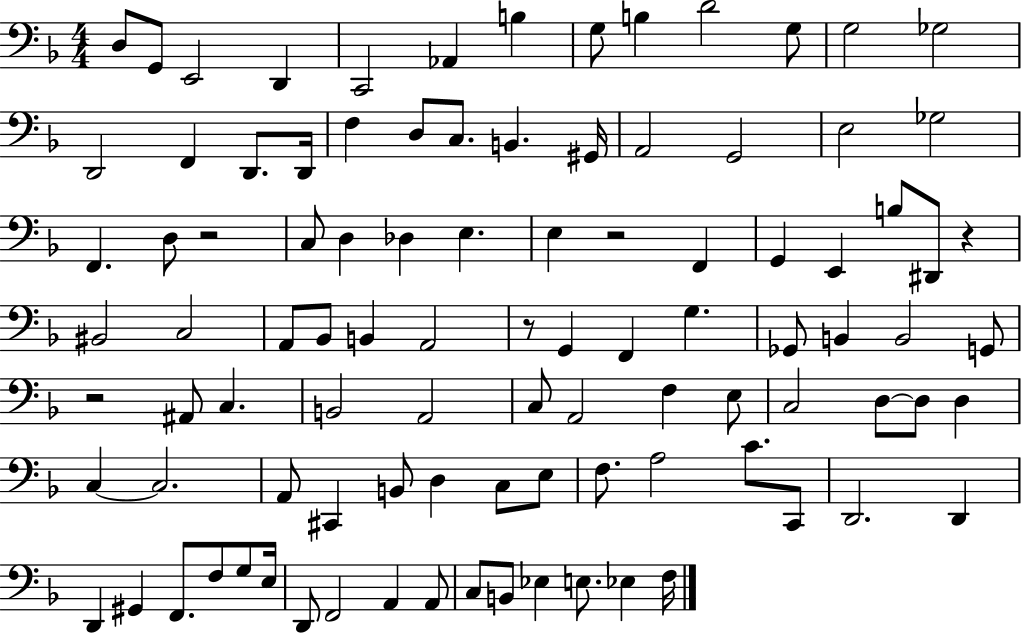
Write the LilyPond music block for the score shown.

{
  \clef bass
  \numericTimeSignature
  \time 4/4
  \key f \major
  d8 g,8 e,2 d,4 | c,2 aes,4 b4 | g8 b4 d'2 g8 | g2 ges2 | \break d,2 f,4 d,8. d,16 | f4 d8 c8. b,4. gis,16 | a,2 g,2 | e2 ges2 | \break f,4. d8 r2 | c8 d4 des4 e4. | e4 r2 f,4 | g,4 e,4 b8 dis,8 r4 | \break bis,2 c2 | a,8 bes,8 b,4 a,2 | r8 g,4 f,4 g4. | ges,8 b,4 b,2 g,8 | \break r2 ais,8 c4. | b,2 a,2 | c8 a,2 f4 e8 | c2 d8~ d8 d4 | \break c4~ c2. | a,8 cis,4 b,8 d4 c8 e8 | f8. a2 c'8. c,8 | d,2. d,4 | \break d,4 gis,4 f,8. f8 g8 e16 | d,8 f,2 a,4 a,8 | c8 b,8 ees4 e8. ees4 f16 | \bar "|."
}